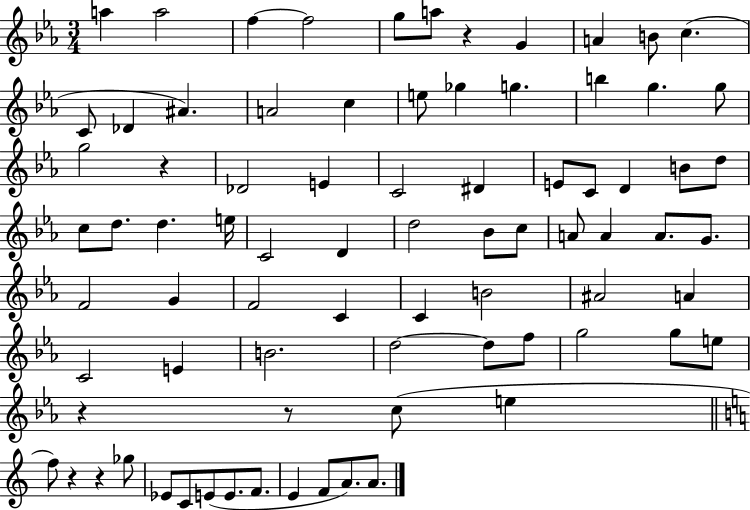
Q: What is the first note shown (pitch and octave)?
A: A5